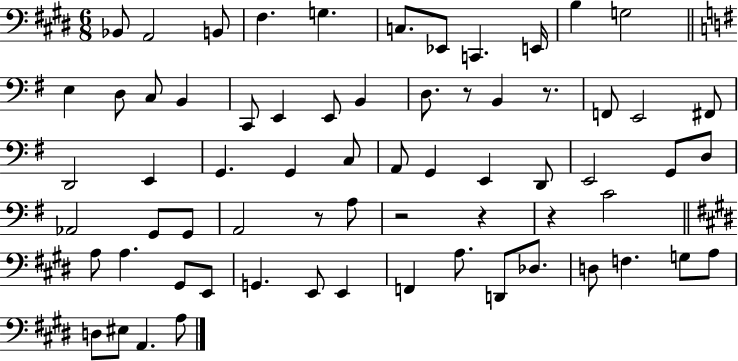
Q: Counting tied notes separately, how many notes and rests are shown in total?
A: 67